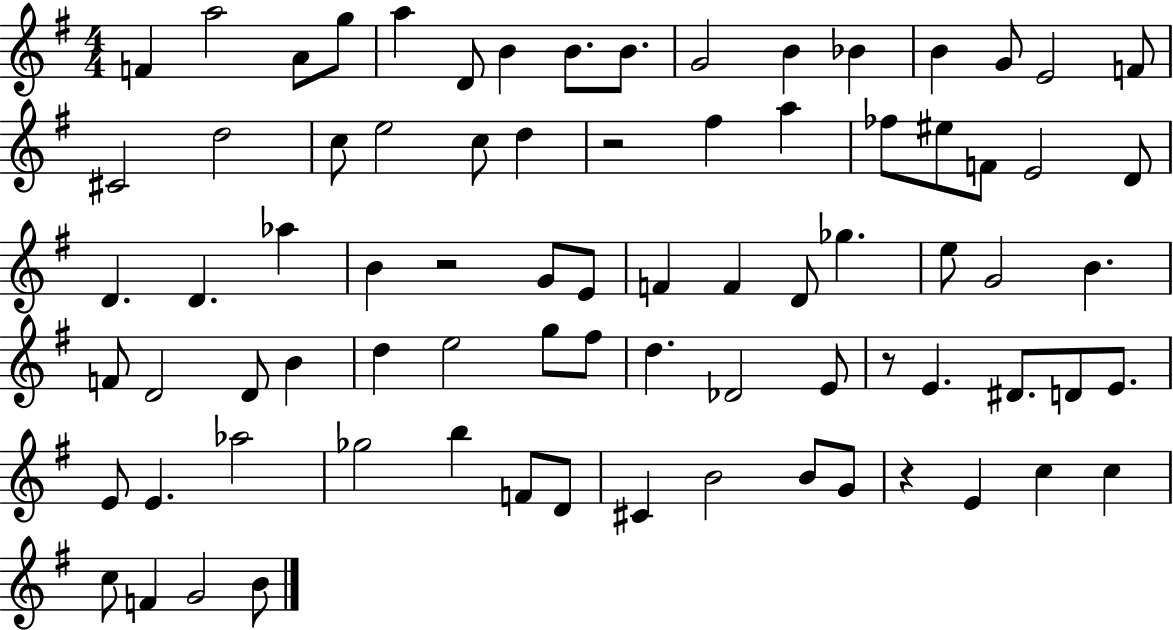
F4/q A5/h A4/e G5/e A5/q D4/e B4/q B4/e. B4/e. G4/h B4/q Bb4/q B4/q G4/e E4/h F4/e C#4/h D5/h C5/e E5/h C5/e D5/q R/h F#5/q A5/q Fb5/e E#5/e F4/e E4/h D4/e D4/q. D4/q. Ab5/q B4/q R/h G4/e E4/e F4/q F4/q D4/e Gb5/q. E5/e G4/h B4/q. F4/e D4/h D4/e B4/q D5/q E5/h G5/e F#5/e D5/q. Db4/h E4/e R/e E4/q. D#4/e. D4/e E4/e. E4/e E4/q. Ab5/h Gb5/h B5/q F4/e D4/e C#4/q B4/h B4/e G4/e R/q E4/q C5/q C5/q C5/e F4/q G4/h B4/e